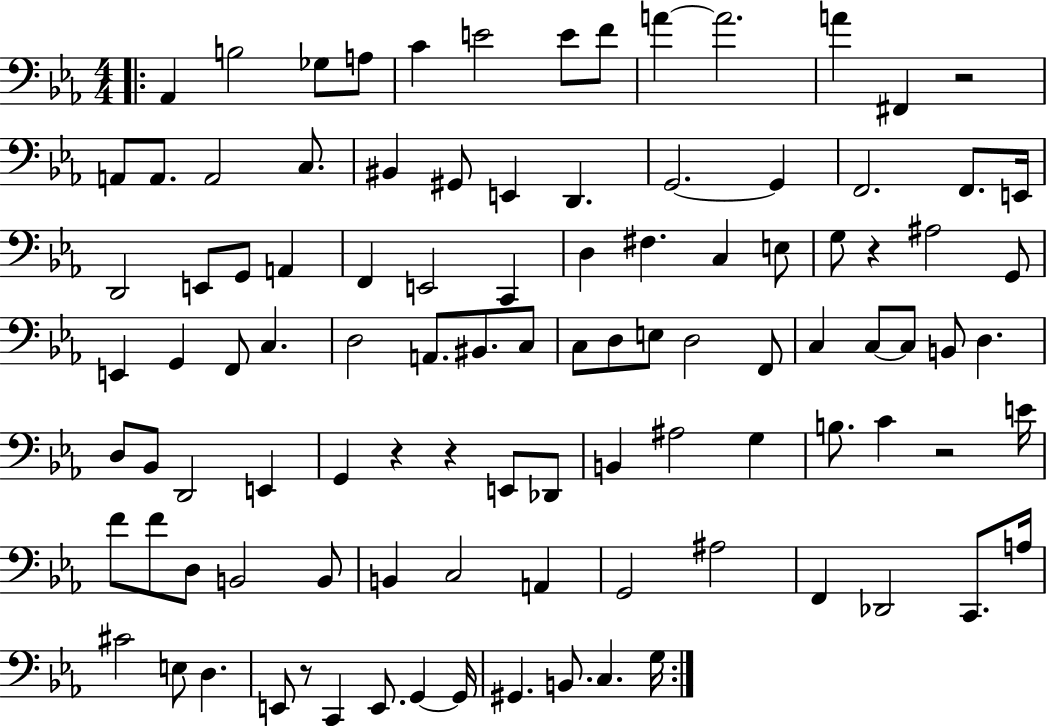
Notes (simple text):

Ab2/q B3/h Gb3/e A3/e C4/q E4/h E4/e F4/e A4/q A4/h. A4/q F#2/q R/h A2/e A2/e. A2/h C3/e. B#2/q G#2/e E2/q D2/q. G2/h. G2/q F2/h. F2/e. E2/s D2/h E2/e G2/e A2/q F2/q E2/h C2/q D3/q F#3/q. C3/q E3/e G3/e R/q A#3/h G2/e E2/q G2/q F2/e C3/q. D3/h A2/e. B#2/e. C3/e C3/e D3/e E3/e D3/h F2/e C3/q C3/e C3/e B2/e D3/q. D3/e Bb2/e D2/h E2/q G2/q R/q R/q E2/e Db2/e B2/q A#3/h G3/q B3/e. C4/q R/h E4/s F4/e F4/e D3/e B2/h B2/e B2/q C3/h A2/q G2/h A#3/h F2/q Db2/h C2/e. A3/s C#4/h E3/e D3/q. E2/e R/e C2/q E2/e. G2/q G2/s G#2/q. B2/e. C3/q. G3/s